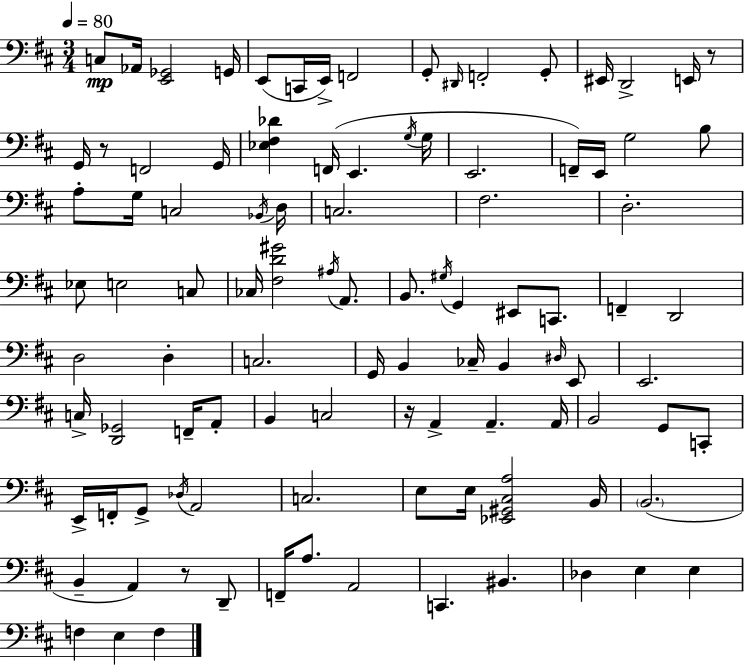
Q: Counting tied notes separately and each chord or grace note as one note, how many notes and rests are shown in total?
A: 101